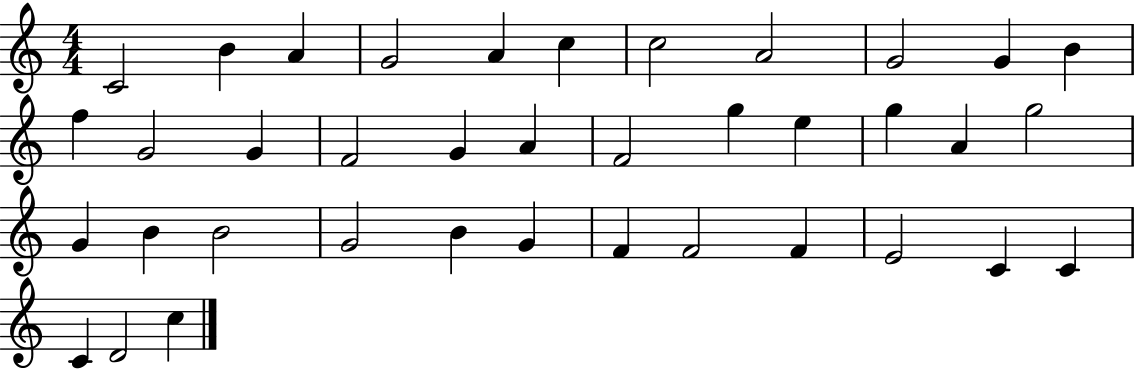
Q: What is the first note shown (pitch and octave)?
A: C4